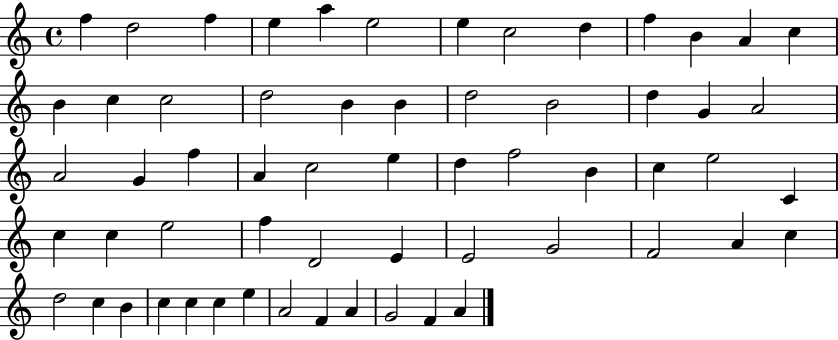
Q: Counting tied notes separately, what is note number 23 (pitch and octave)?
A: G4